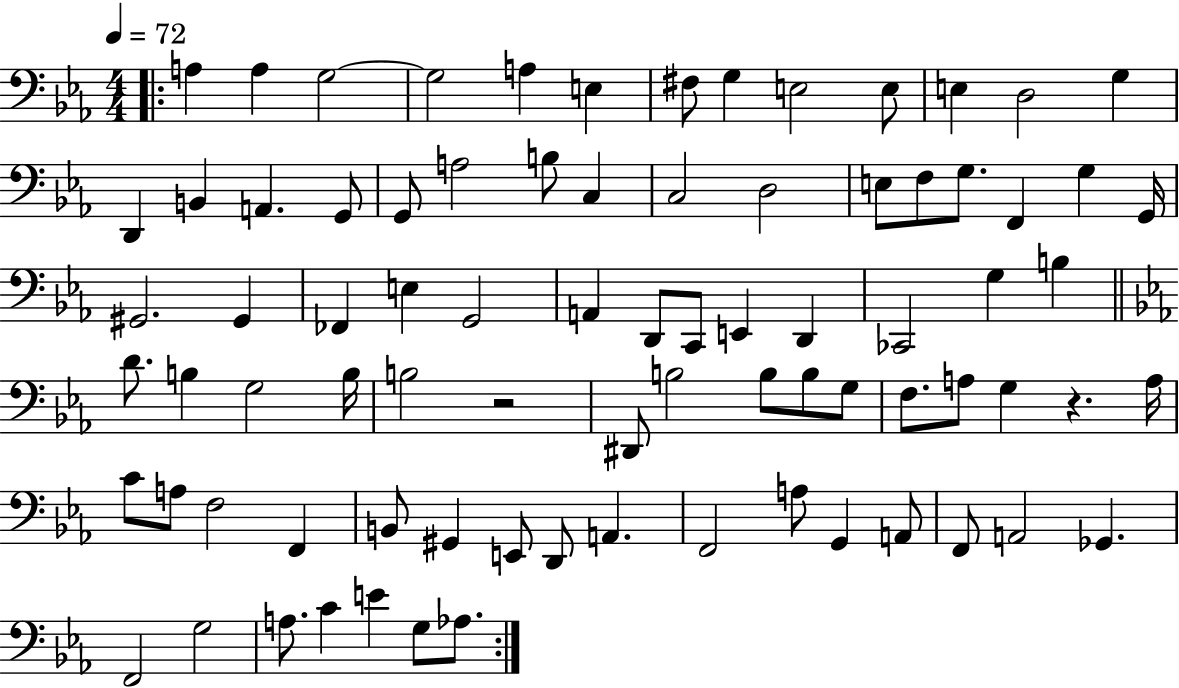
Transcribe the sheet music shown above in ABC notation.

X:1
T:
M:4/4
L:1/8
Q:1/4=72
K:Eb clef=bass
|: =A,2 =A,2 G,4- | G,4 =A,2 =E,2 | ^F, G,2 =E,4 =E, | =E,2 D,4 G,2 |
D,,2 =B,,2 =A,,3 G,, | G,, =A,4 =B, C,2 | C,4 D,4 | =E, F, G,3/2 F,,2 G,2 G,,/2 |
^G,,6 ^G,,2 | _F,,2 =E,2 G,,4 | =A,,2 D,, C,, =E,,2 D,,2 | _C,,4 G,2 =B,2 ||
K:Eb clef=bass
D3/2 =B,2 G,4 =B,/2 | =B,4 z4 | ^D,, =B,4 =B, =B, G, | F,3/2 =A, G,2 z3 =A,/2 |
C =A, F,4 F,,2 | =B,, ^G,,2 =E,, D,, =A,,3 | F,,4 =A, G,,2 =A,, | F,, =A,,4 _G,,3 |
F,,4 G,4 | =A,3/2 C2 =E2 G, _A,3/2 :|